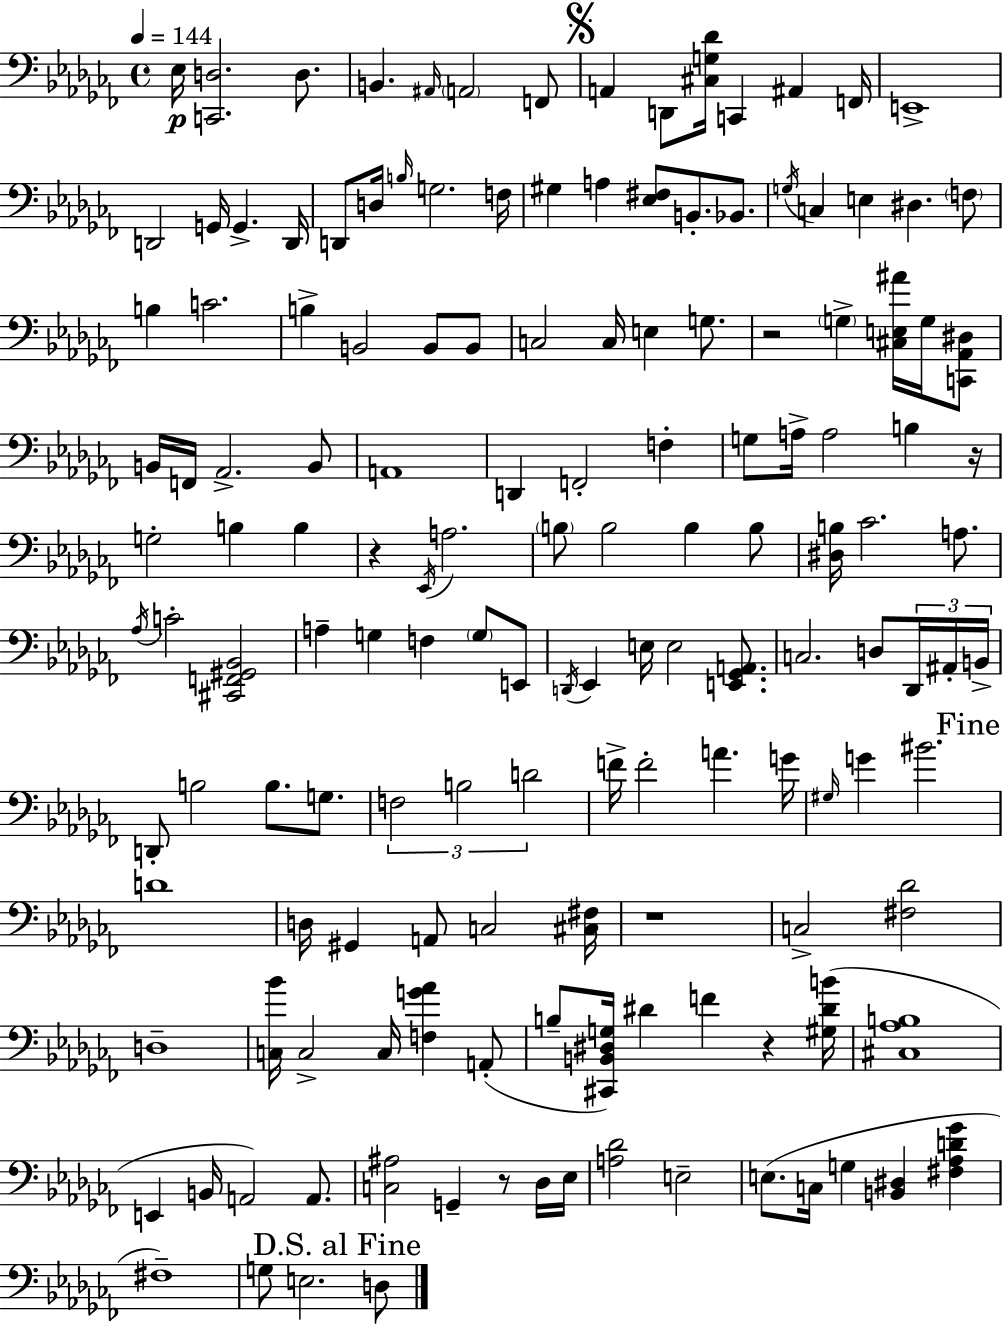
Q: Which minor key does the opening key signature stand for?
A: Ab minor